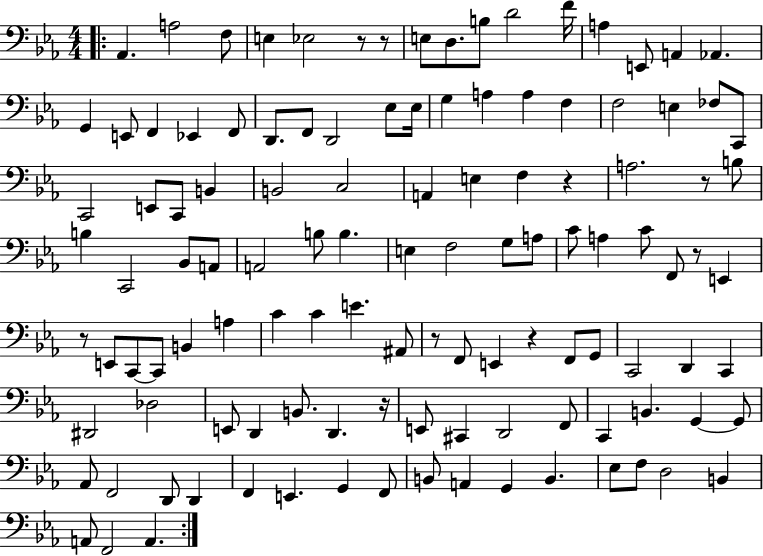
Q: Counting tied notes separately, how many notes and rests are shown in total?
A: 117